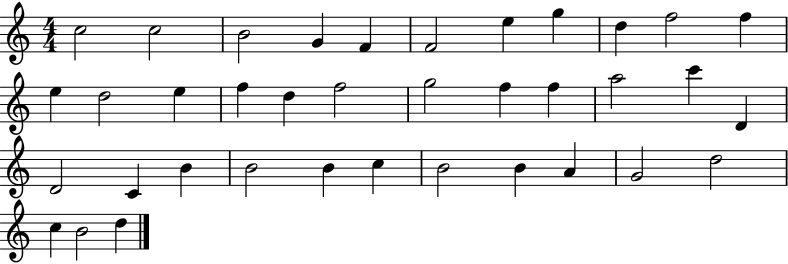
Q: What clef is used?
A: treble